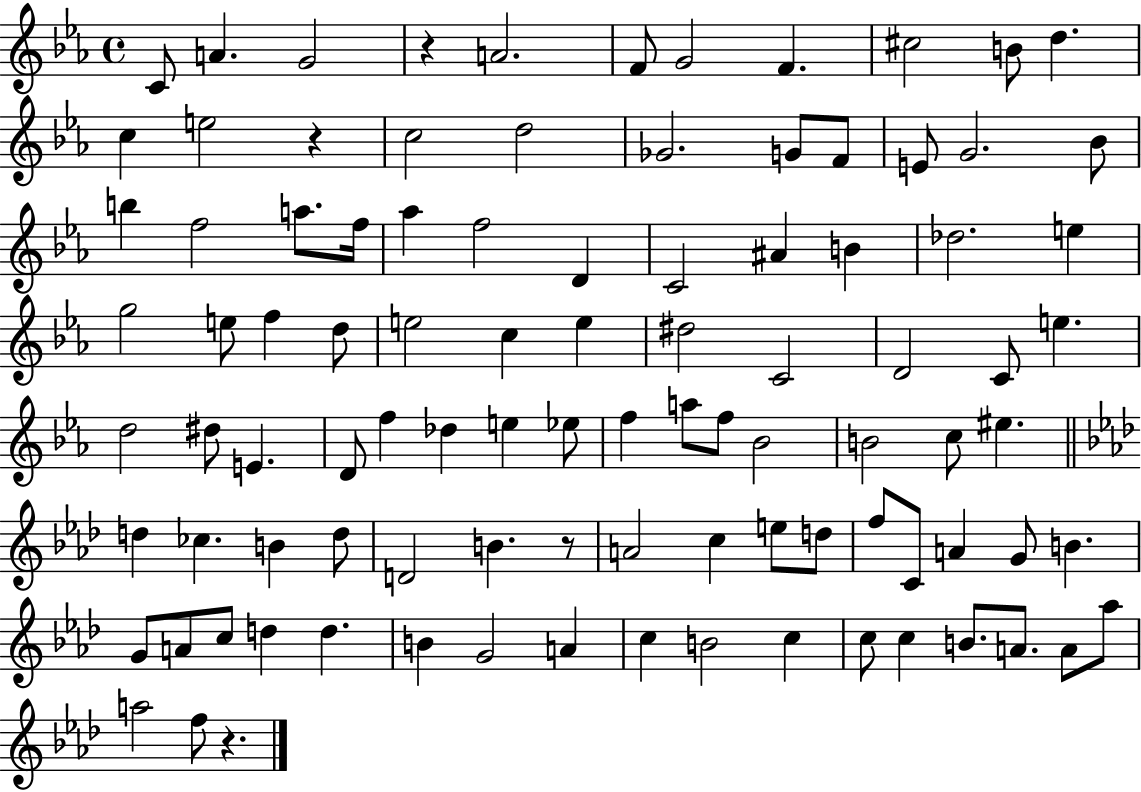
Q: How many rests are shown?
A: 4